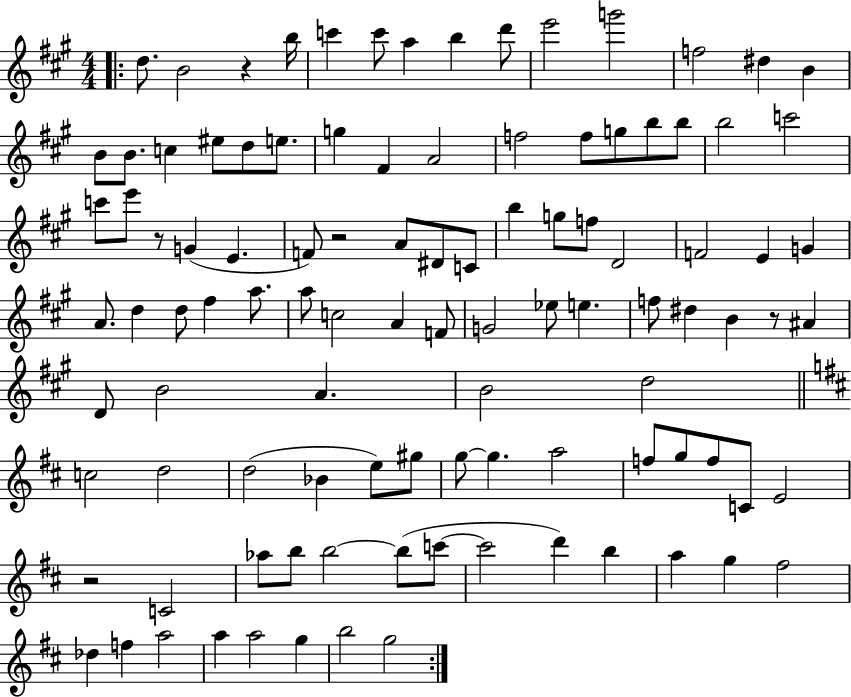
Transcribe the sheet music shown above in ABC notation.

X:1
T:
M:4/4
L:1/8
K:A
|: d3/2 B4 z2 b/2 | =c'2 =c' a2 b2 d' | e'4 =g'4 | =f4 ^d2 B2 |
B B3/2 =c2 ^e d =e3/2 | =g2 F2 A4 | =f4 =f =g b b | b4 =c'4 |
=c' e' z (=G2 E3 | =F) z4 A ^D =C | b2 =g =f D4 | =F4 E2 =G2 |
A3/2 d2 d f2 a3/2 | a =c4 A2 =F | =G4 _e =e3 | =f ^d2 B2 z ^A2 |
D B4 A3 | B4 d4 ||
K:Bm
=c4 d4 | (d4 _B2 e) ^g | g- g3 a4 | =f g =f =C E4 |
z4 =C4 | _a b b4- (b =c'- | =c'4 d'2) b2 | a2 g2 f4 |
_d2 =f2 a4 | a2 a4 g2 | b4 g4 :|